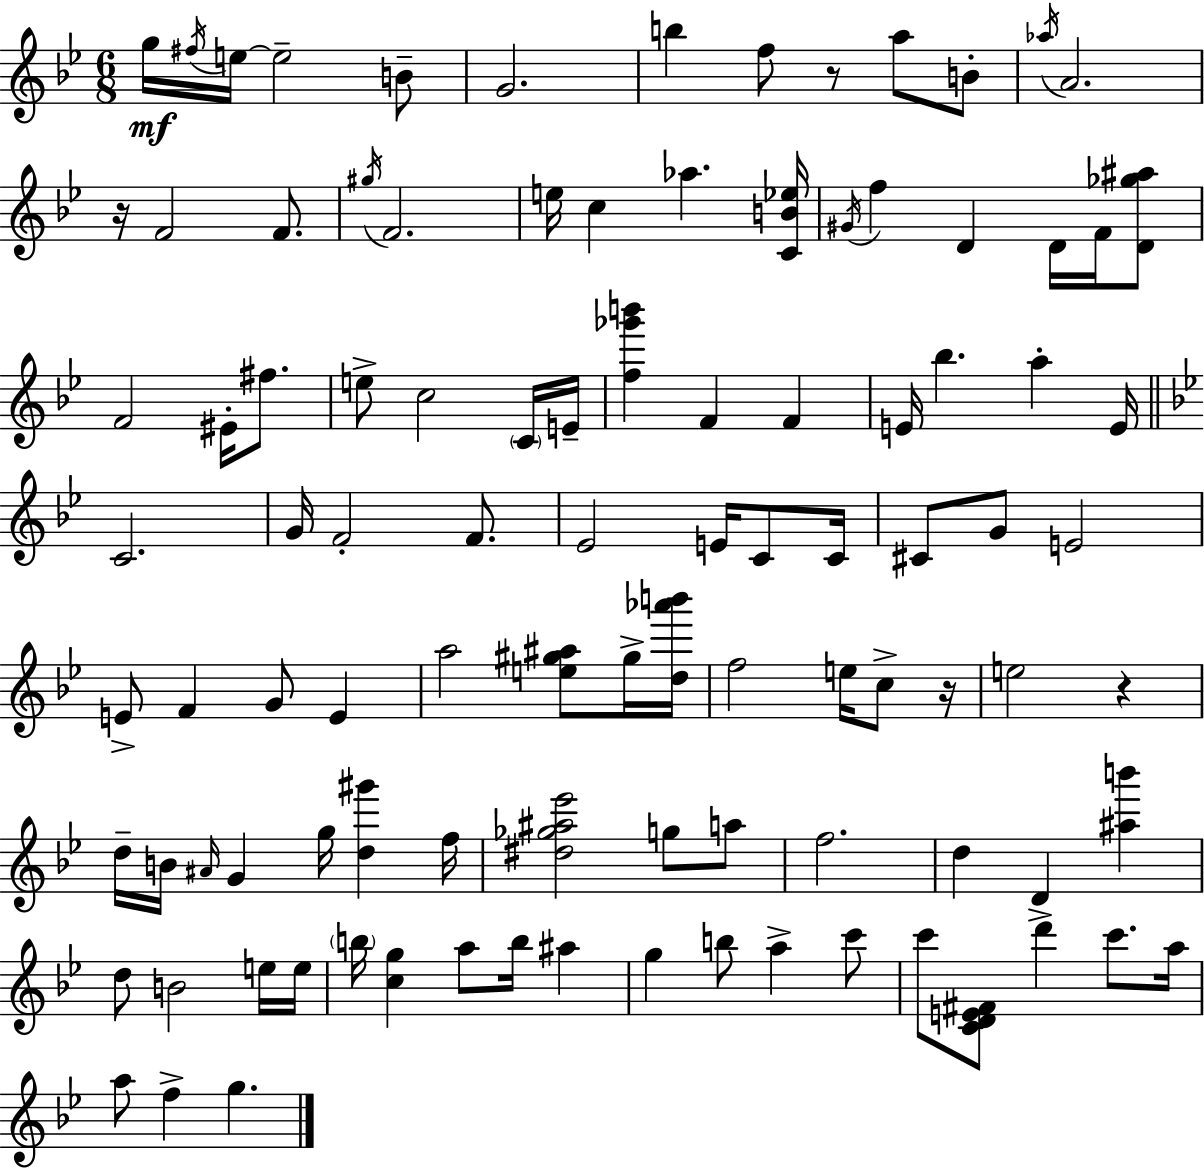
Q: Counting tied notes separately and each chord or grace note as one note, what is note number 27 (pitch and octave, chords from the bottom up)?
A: F4